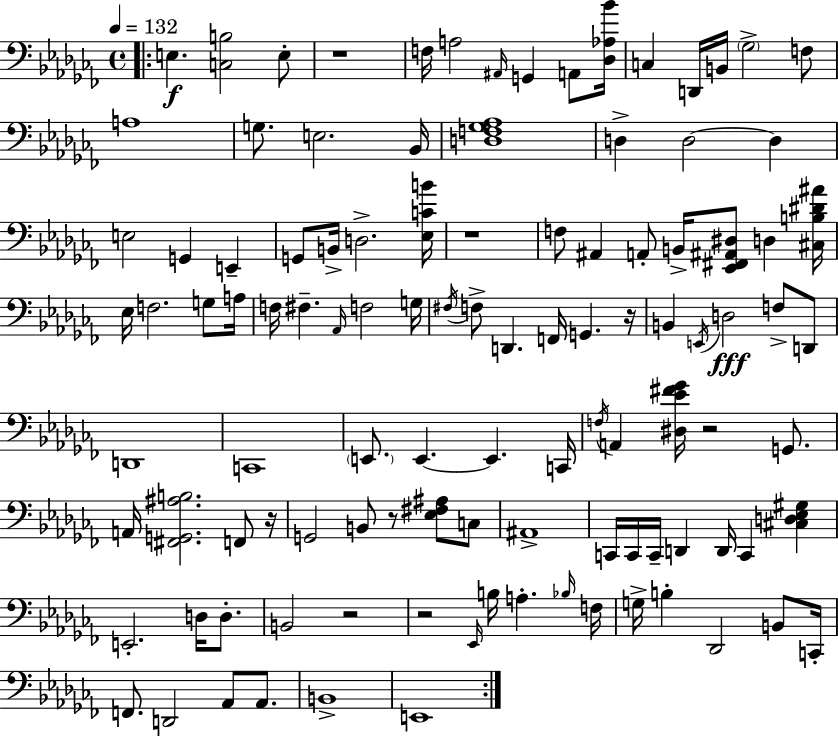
E3/q. [C3,B3]/h E3/e R/w F3/s A3/h {A#2/s} G2/q A2/e [Db3,Ab3,Bb4]/s C3/q D2/s B2/s Gb3/h F3/e A3/w G3/e. E3/h. Bb2/s [D3,F3,Gb3,Ab3]/w D3/q D3/h D3/q E3/h G2/q E2/q G2/e B2/s D3/h. [Eb3,C4,B4]/s R/w F3/e A#2/q A2/e B2/s [Eb2,F#2,A#2,D#3]/e D3/q [C#3,B3,D#4,A#4]/s Eb3/s F3/h. G3/e A3/s F3/s F#3/q. {Ab2/s} F3/h G3/s {F#3/s} F3/e D2/q. F2/s G2/q. R/s B2/q {E2/s} D3/h F3/e D2/e D2/w C2/w E2/e. E2/q. E2/q. C2/s {F3/s} A2/q [D#3,Eb4,F#4,Gb4]/s R/h G2/e. A2/s [F#2,G2,A#3,B3]/h. F2/e R/s G2/h B2/e R/e [Eb3,F#3,A#3]/e C3/e A#2/w C2/s C2/s C2/s D2/q D2/s C2/q [C#3,D3,Eb3,G#3]/q E2/h. D3/s D3/e. B2/h R/h R/h {Eb2/s} B3/s A3/q. {Bb3/s} F3/s G3/s B3/q Db2/h B2/e C2/s F2/e. D2/h Ab2/e Ab2/e. B2/w E2/w